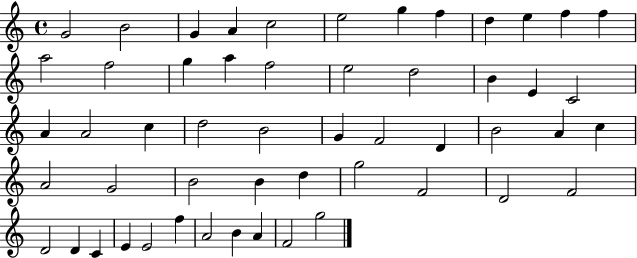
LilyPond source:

{
  \clef treble
  \time 4/4
  \defaultTimeSignature
  \key c \major
  g'2 b'2 | g'4 a'4 c''2 | e''2 g''4 f''4 | d''4 e''4 f''4 f''4 | \break a''2 f''2 | g''4 a''4 f''2 | e''2 d''2 | b'4 e'4 c'2 | \break a'4 a'2 c''4 | d''2 b'2 | g'4 f'2 d'4 | b'2 a'4 c''4 | \break a'2 g'2 | b'2 b'4 d''4 | g''2 f'2 | d'2 f'2 | \break d'2 d'4 c'4 | e'4 e'2 f''4 | a'2 b'4 a'4 | f'2 g''2 | \break \bar "|."
}